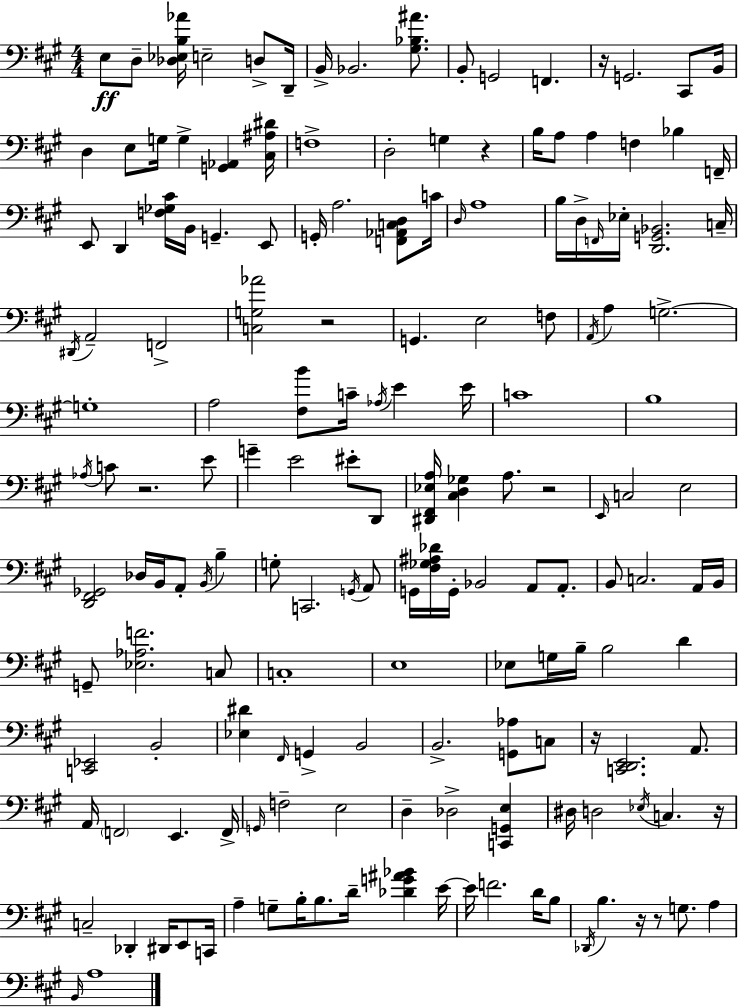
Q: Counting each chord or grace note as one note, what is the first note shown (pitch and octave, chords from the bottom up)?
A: E3